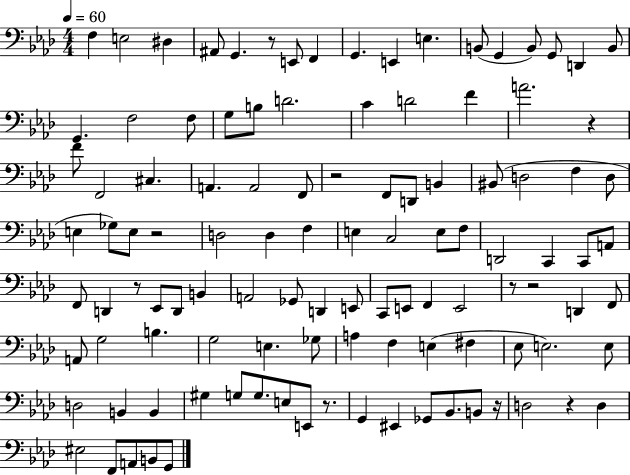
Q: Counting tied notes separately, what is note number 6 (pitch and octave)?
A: E2